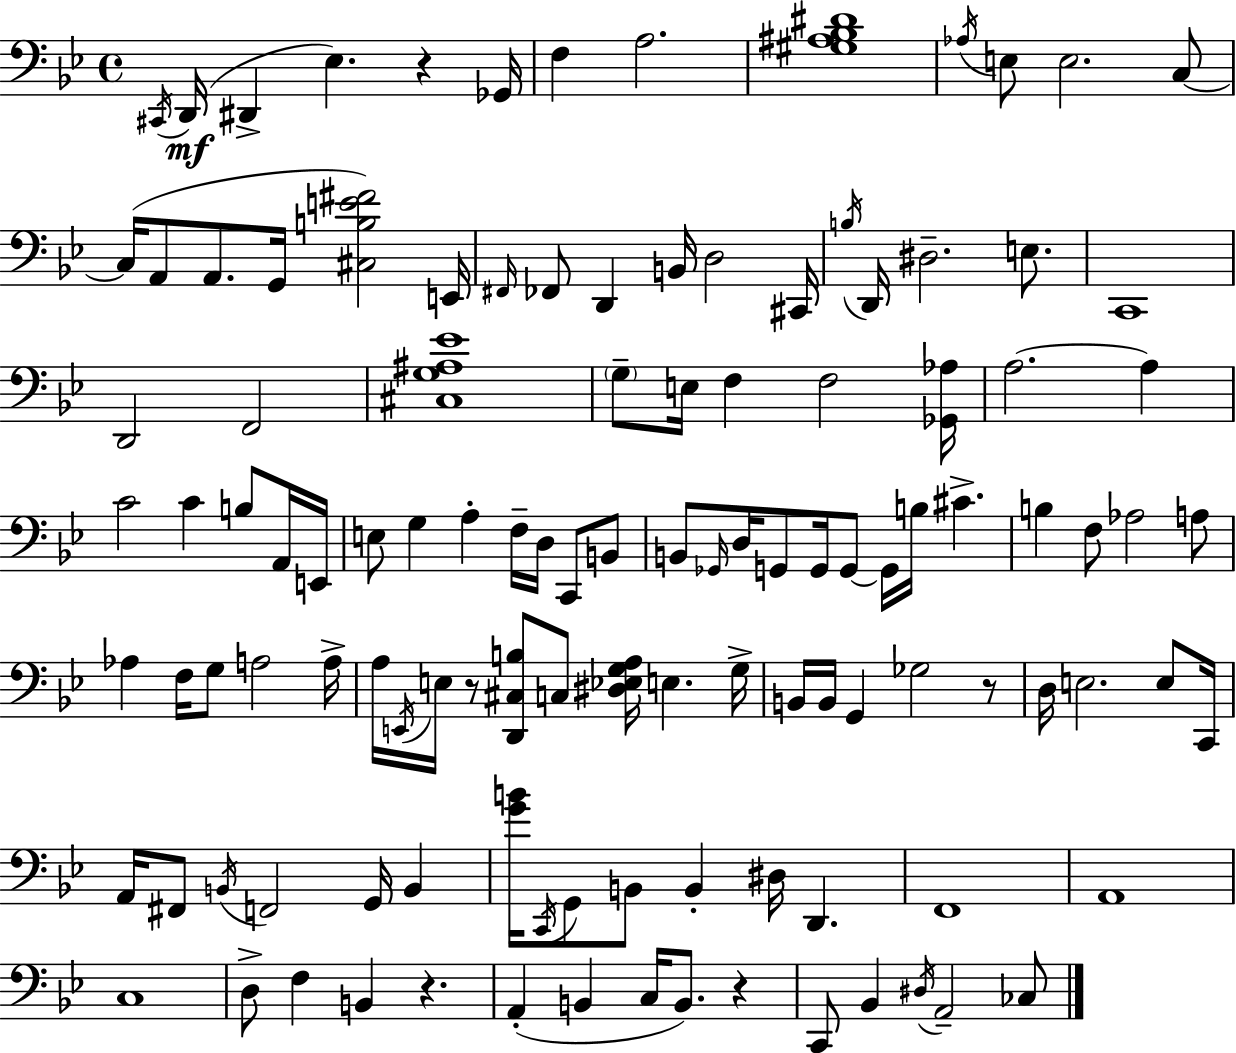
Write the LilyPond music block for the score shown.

{
  \clef bass
  \time 4/4
  \defaultTimeSignature
  \key g \minor
  \acciaccatura { cis,16 }\mf d,16( dis,4-> ees4.) r4 ges,16 | f4 a2. | <gis ais bes dis'>1 | \acciaccatura { aes16 } e8 e2. c8~ | \break c16( a,8 a,8. g,16 <cis b e' fis'>2) e,16 | \grace { fis,16 } fes,8 d,4 b,16 d2 cis,16 | \acciaccatura { b16 } d,16 dis2.-- e8. | c,1 | \break d,2 f,2 | <cis g ais ees'>1 | \parenthesize g8-- e16 f4 f2 <ges, aes>16 | a2.~ a4 | \break c'2 c'4 b8 a,16 e,16 | e8 g4 a4-. f16-- d16 c,8 b,8 | b,8 \grace { ges,16 } d16 g,8 g,16 g,8~ g,16 b16 cis'4.-> | b4 f8 aes2 a8 | \break aes4 f16 g8 a2 a16-> | a16 \acciaccatura { e,16 } e16 r8 <d, cis b>8 c8 <dis ees g a>16 e4. g16-> | b,16 b,16 g,4 ges2 r8 | d16 e2. e8 c,16 | \break a,16 fis,8 \acciaccatura { b,16 } f,2 g,16 b,4 | <g' b'>16 \acciaccatura { c,16 } g,8 b,8 b,4-. dis16 d,4. | f,1 | a,1 | \break c1 | d8-> f4 b,4 r4. | a,4-.( b,4 c16 b,8.) r4 | c,8 bes,4 \acciaccatura { dis16 } a,2-- ces8 | \break \bar "|."
}